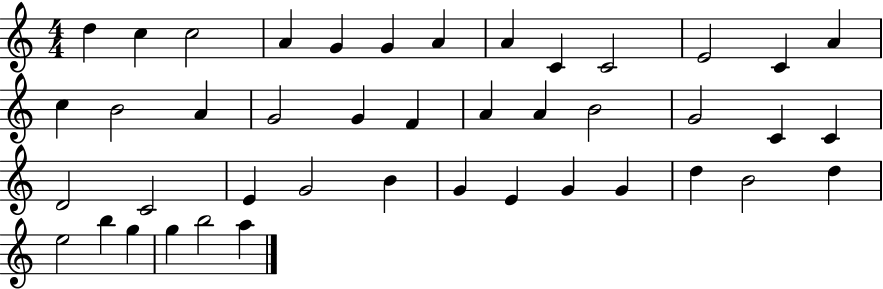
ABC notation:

X:1
T:
M:4/4
L:1/8
K:C
d2 c2 c4 | A2 G2 G2 A2 | A2 C2 C4 | E4 C2 A2 |
c2 B4 A2 | G4 G2 F2 | A2 A2 B4 | G4 C2 C2 |
D4 C4 | E2 G4 B2 | G2 E2 G2 G2 | d2 B4 d2 |
e4 b2 g2 | g2 b4 a2 |]